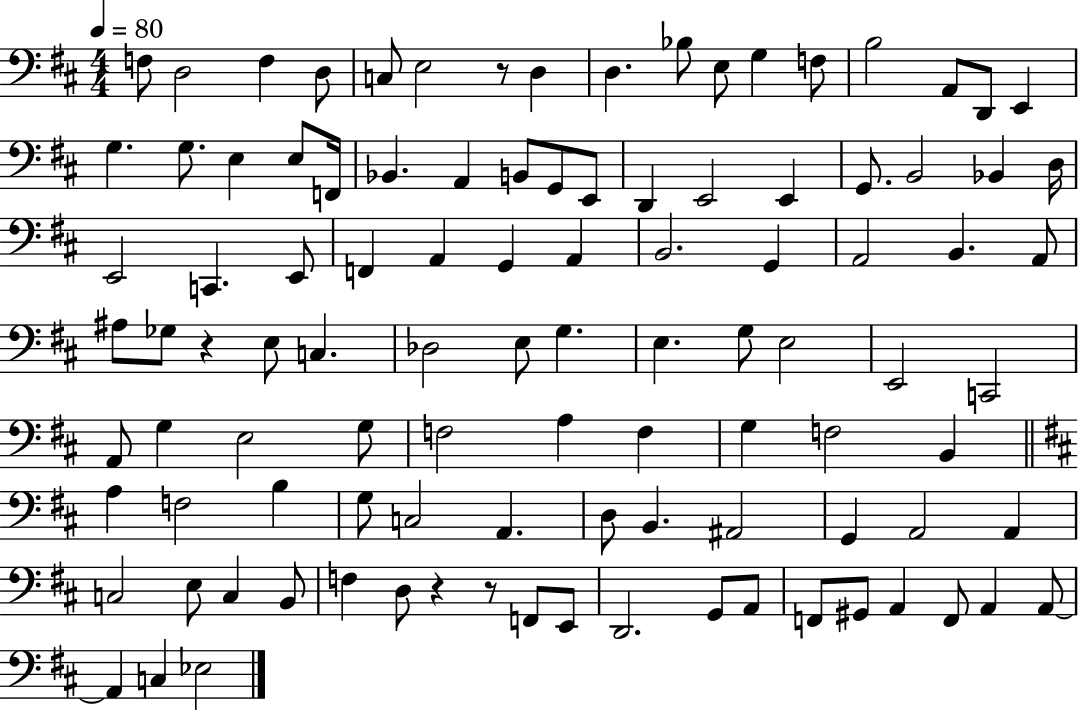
{
  \clef bass
  \numericTimeSignature
  \time 4/4
  \key d \major
  \tempo 4 = 80
  f8 d2 f4 d8 | c8 e2 r8 d4 | d4. bes8 e8 g4 f8 | b2 a,8 d,8 e,4 | \break g4. g8. e4 e8 f,16 | bes,4. a,4 b,8 g,8 e,8 | d,4 e,2 e,4 | g,8. b,2 bes,4 d16 | \break e,2 c,4. e,8 | f,4 a,4 g,4 a,4 | b,2. g,4 | a,2 b,4. a,8 | \break ais8 ges8 r4 e8 c4. | des2 e8 g4. | e4. g8 e2 | e,2 c,2 | \break a,8 g4 e2 g8 | f2 a4 f4 | g4 f2 b,4 | \bar "||" \break \key d \major a4 f2 b4 | g8 c2 a,4. | d8 b,4. ais,2 | g,4 a,2 a,4 | \break c2 e8 c4 b,8 | f4 d8 r4 r8 f,8 e,8 | d,2. g,8 a,8 | f,8 gis,8 a,4 f,8 a,4 a,8~ | \break a,4 c4 ees2 | \bar "|."
}